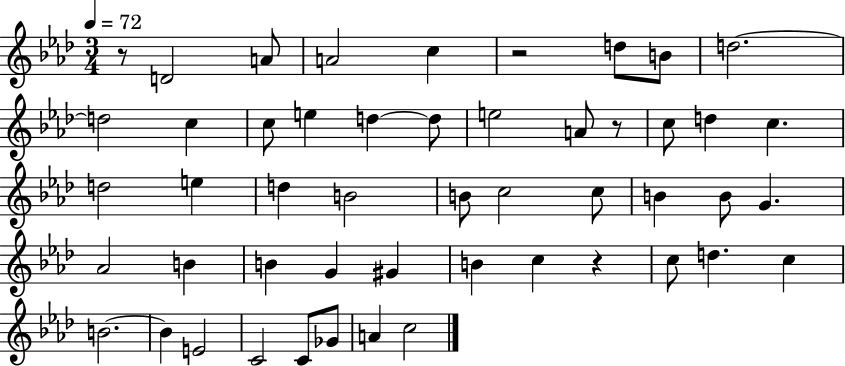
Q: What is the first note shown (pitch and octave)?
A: D4